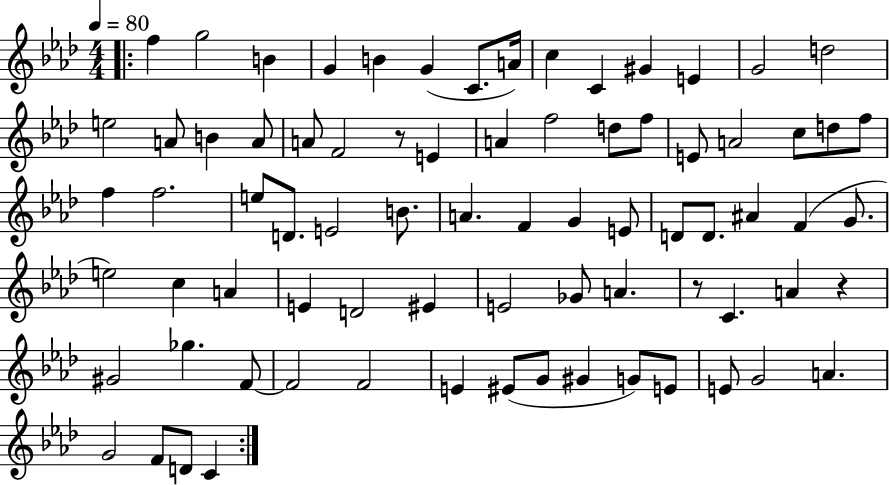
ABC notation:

X:1
T:
M:4/4
L:1/8
Q:1/4=80
K:Ab
|: f2 g4 =B2 | G2 =B2 (G2 C3/2 =A/2) | c2 C2 ^G2 =E2 | G4 =d4 |
=e4 =A =B2 =A | =A F4 z =E2 | =A2 f4 =d f | =E =A4 c =d f |
f2 f6 | =e =D3/2 =E4 =B3/2 | =A3 F2 G2 =E | =D =D3/2 ^A2 (F2 G3/2 |
=e4) c2 =A2 | =E2 =D4 ^E2 | =E4 _G =A3 | z C3 =A2 z2 |
^G4 _g3 F- | F4 F4 | =E2 (^E G ^G2 =G) =E | =E G4 =A3 |
G4 F =D C2 :|